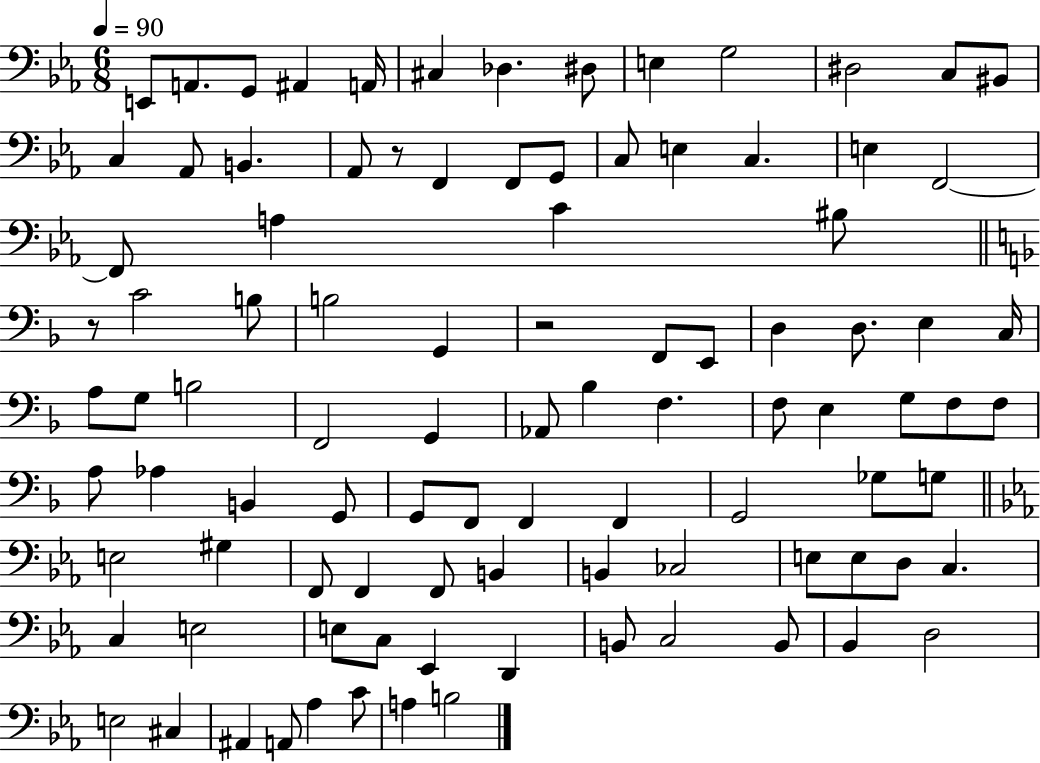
{
  \clef bass
  \numericTimeSignature
  \time 6/8
  \key ees \major
  \tempo 4 = 90
  e,8 a,8. g,8 ais,4 a,16 | cis4 des4. dis8 | e4 g2 | dis2 c8 bis,8 | \break c4 aes,8 b,4. | aes,8 r8 f,4 f,8 g,8 | c8 e4 c4. | e4 f,2~ | \break f,8 a4 c'4 bis8 | \bar "||" \break \key f \major r8 c'2 b8 | b2 g,4 | r2 f,8 e,8 | d4 d8. e4 c16 | \break a8 g8 b2 | f,2 g,4 | aes,8 bes4 f4. | f8 e4 g8 f8 f8 | \break a8 aes4 b,4 g,8 | g,8 f,8 f,4 f,4 | g,2 ges8 g8 | \bar "||" \break \key ees \major e2 gis4 | f,8 f,4 f,8 b,4 | b,4 ces2 | e8 e8 d8 c4. | \break c4 e2 | e8 c8 ees,4 d,4 | b,8 c2 b,8 | bes,4 d2 | \break e2 cis4 | ais,4 a,8 aes4 c'8 | a4 b2 | \bar "|."
}